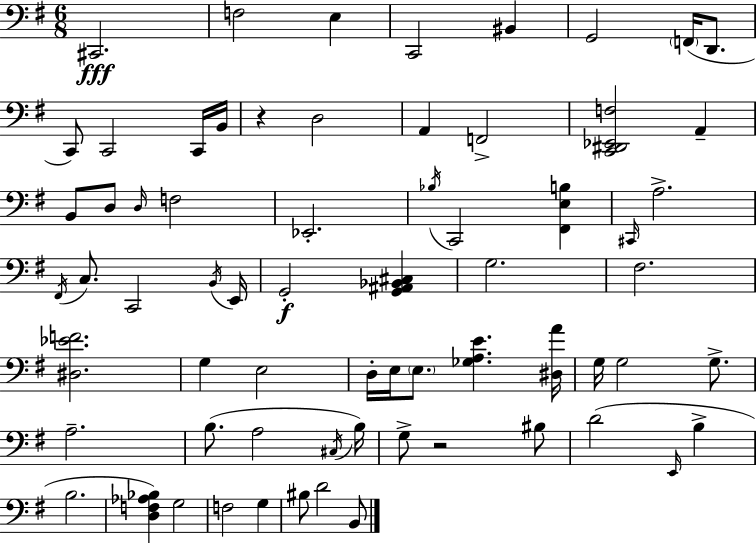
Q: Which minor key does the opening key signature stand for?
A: E minor